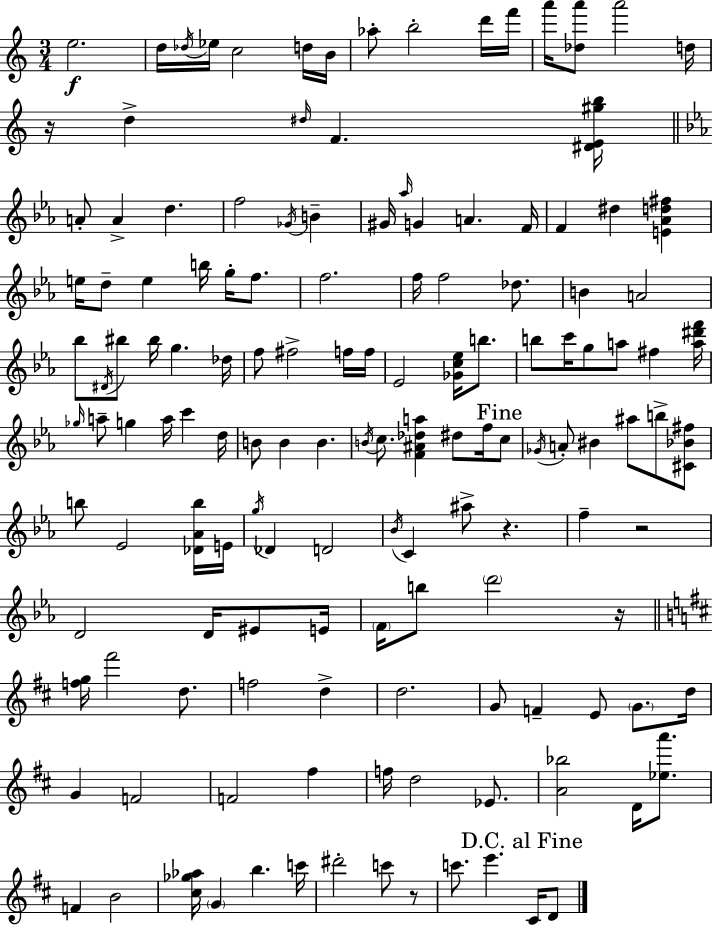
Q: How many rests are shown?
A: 5